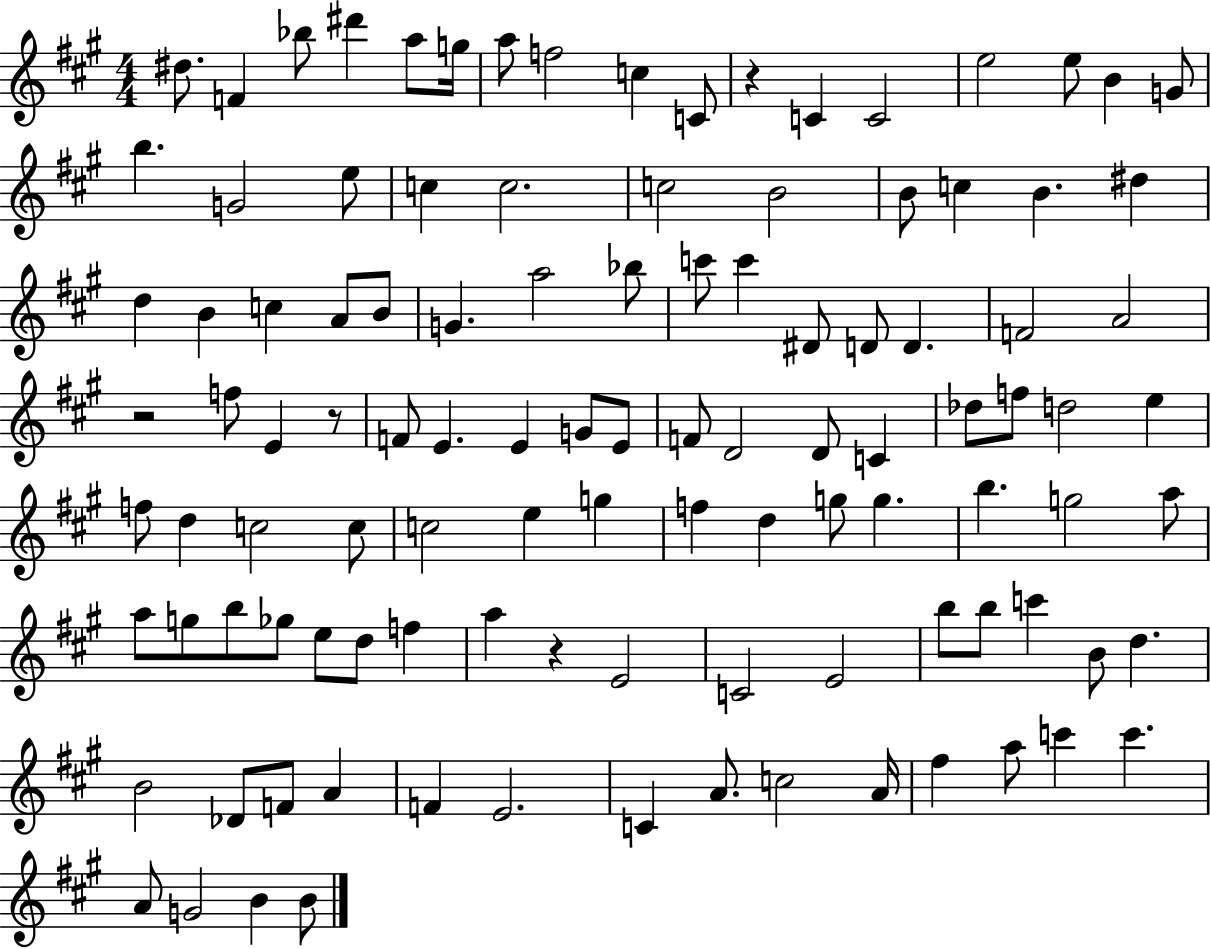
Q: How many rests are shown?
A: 4